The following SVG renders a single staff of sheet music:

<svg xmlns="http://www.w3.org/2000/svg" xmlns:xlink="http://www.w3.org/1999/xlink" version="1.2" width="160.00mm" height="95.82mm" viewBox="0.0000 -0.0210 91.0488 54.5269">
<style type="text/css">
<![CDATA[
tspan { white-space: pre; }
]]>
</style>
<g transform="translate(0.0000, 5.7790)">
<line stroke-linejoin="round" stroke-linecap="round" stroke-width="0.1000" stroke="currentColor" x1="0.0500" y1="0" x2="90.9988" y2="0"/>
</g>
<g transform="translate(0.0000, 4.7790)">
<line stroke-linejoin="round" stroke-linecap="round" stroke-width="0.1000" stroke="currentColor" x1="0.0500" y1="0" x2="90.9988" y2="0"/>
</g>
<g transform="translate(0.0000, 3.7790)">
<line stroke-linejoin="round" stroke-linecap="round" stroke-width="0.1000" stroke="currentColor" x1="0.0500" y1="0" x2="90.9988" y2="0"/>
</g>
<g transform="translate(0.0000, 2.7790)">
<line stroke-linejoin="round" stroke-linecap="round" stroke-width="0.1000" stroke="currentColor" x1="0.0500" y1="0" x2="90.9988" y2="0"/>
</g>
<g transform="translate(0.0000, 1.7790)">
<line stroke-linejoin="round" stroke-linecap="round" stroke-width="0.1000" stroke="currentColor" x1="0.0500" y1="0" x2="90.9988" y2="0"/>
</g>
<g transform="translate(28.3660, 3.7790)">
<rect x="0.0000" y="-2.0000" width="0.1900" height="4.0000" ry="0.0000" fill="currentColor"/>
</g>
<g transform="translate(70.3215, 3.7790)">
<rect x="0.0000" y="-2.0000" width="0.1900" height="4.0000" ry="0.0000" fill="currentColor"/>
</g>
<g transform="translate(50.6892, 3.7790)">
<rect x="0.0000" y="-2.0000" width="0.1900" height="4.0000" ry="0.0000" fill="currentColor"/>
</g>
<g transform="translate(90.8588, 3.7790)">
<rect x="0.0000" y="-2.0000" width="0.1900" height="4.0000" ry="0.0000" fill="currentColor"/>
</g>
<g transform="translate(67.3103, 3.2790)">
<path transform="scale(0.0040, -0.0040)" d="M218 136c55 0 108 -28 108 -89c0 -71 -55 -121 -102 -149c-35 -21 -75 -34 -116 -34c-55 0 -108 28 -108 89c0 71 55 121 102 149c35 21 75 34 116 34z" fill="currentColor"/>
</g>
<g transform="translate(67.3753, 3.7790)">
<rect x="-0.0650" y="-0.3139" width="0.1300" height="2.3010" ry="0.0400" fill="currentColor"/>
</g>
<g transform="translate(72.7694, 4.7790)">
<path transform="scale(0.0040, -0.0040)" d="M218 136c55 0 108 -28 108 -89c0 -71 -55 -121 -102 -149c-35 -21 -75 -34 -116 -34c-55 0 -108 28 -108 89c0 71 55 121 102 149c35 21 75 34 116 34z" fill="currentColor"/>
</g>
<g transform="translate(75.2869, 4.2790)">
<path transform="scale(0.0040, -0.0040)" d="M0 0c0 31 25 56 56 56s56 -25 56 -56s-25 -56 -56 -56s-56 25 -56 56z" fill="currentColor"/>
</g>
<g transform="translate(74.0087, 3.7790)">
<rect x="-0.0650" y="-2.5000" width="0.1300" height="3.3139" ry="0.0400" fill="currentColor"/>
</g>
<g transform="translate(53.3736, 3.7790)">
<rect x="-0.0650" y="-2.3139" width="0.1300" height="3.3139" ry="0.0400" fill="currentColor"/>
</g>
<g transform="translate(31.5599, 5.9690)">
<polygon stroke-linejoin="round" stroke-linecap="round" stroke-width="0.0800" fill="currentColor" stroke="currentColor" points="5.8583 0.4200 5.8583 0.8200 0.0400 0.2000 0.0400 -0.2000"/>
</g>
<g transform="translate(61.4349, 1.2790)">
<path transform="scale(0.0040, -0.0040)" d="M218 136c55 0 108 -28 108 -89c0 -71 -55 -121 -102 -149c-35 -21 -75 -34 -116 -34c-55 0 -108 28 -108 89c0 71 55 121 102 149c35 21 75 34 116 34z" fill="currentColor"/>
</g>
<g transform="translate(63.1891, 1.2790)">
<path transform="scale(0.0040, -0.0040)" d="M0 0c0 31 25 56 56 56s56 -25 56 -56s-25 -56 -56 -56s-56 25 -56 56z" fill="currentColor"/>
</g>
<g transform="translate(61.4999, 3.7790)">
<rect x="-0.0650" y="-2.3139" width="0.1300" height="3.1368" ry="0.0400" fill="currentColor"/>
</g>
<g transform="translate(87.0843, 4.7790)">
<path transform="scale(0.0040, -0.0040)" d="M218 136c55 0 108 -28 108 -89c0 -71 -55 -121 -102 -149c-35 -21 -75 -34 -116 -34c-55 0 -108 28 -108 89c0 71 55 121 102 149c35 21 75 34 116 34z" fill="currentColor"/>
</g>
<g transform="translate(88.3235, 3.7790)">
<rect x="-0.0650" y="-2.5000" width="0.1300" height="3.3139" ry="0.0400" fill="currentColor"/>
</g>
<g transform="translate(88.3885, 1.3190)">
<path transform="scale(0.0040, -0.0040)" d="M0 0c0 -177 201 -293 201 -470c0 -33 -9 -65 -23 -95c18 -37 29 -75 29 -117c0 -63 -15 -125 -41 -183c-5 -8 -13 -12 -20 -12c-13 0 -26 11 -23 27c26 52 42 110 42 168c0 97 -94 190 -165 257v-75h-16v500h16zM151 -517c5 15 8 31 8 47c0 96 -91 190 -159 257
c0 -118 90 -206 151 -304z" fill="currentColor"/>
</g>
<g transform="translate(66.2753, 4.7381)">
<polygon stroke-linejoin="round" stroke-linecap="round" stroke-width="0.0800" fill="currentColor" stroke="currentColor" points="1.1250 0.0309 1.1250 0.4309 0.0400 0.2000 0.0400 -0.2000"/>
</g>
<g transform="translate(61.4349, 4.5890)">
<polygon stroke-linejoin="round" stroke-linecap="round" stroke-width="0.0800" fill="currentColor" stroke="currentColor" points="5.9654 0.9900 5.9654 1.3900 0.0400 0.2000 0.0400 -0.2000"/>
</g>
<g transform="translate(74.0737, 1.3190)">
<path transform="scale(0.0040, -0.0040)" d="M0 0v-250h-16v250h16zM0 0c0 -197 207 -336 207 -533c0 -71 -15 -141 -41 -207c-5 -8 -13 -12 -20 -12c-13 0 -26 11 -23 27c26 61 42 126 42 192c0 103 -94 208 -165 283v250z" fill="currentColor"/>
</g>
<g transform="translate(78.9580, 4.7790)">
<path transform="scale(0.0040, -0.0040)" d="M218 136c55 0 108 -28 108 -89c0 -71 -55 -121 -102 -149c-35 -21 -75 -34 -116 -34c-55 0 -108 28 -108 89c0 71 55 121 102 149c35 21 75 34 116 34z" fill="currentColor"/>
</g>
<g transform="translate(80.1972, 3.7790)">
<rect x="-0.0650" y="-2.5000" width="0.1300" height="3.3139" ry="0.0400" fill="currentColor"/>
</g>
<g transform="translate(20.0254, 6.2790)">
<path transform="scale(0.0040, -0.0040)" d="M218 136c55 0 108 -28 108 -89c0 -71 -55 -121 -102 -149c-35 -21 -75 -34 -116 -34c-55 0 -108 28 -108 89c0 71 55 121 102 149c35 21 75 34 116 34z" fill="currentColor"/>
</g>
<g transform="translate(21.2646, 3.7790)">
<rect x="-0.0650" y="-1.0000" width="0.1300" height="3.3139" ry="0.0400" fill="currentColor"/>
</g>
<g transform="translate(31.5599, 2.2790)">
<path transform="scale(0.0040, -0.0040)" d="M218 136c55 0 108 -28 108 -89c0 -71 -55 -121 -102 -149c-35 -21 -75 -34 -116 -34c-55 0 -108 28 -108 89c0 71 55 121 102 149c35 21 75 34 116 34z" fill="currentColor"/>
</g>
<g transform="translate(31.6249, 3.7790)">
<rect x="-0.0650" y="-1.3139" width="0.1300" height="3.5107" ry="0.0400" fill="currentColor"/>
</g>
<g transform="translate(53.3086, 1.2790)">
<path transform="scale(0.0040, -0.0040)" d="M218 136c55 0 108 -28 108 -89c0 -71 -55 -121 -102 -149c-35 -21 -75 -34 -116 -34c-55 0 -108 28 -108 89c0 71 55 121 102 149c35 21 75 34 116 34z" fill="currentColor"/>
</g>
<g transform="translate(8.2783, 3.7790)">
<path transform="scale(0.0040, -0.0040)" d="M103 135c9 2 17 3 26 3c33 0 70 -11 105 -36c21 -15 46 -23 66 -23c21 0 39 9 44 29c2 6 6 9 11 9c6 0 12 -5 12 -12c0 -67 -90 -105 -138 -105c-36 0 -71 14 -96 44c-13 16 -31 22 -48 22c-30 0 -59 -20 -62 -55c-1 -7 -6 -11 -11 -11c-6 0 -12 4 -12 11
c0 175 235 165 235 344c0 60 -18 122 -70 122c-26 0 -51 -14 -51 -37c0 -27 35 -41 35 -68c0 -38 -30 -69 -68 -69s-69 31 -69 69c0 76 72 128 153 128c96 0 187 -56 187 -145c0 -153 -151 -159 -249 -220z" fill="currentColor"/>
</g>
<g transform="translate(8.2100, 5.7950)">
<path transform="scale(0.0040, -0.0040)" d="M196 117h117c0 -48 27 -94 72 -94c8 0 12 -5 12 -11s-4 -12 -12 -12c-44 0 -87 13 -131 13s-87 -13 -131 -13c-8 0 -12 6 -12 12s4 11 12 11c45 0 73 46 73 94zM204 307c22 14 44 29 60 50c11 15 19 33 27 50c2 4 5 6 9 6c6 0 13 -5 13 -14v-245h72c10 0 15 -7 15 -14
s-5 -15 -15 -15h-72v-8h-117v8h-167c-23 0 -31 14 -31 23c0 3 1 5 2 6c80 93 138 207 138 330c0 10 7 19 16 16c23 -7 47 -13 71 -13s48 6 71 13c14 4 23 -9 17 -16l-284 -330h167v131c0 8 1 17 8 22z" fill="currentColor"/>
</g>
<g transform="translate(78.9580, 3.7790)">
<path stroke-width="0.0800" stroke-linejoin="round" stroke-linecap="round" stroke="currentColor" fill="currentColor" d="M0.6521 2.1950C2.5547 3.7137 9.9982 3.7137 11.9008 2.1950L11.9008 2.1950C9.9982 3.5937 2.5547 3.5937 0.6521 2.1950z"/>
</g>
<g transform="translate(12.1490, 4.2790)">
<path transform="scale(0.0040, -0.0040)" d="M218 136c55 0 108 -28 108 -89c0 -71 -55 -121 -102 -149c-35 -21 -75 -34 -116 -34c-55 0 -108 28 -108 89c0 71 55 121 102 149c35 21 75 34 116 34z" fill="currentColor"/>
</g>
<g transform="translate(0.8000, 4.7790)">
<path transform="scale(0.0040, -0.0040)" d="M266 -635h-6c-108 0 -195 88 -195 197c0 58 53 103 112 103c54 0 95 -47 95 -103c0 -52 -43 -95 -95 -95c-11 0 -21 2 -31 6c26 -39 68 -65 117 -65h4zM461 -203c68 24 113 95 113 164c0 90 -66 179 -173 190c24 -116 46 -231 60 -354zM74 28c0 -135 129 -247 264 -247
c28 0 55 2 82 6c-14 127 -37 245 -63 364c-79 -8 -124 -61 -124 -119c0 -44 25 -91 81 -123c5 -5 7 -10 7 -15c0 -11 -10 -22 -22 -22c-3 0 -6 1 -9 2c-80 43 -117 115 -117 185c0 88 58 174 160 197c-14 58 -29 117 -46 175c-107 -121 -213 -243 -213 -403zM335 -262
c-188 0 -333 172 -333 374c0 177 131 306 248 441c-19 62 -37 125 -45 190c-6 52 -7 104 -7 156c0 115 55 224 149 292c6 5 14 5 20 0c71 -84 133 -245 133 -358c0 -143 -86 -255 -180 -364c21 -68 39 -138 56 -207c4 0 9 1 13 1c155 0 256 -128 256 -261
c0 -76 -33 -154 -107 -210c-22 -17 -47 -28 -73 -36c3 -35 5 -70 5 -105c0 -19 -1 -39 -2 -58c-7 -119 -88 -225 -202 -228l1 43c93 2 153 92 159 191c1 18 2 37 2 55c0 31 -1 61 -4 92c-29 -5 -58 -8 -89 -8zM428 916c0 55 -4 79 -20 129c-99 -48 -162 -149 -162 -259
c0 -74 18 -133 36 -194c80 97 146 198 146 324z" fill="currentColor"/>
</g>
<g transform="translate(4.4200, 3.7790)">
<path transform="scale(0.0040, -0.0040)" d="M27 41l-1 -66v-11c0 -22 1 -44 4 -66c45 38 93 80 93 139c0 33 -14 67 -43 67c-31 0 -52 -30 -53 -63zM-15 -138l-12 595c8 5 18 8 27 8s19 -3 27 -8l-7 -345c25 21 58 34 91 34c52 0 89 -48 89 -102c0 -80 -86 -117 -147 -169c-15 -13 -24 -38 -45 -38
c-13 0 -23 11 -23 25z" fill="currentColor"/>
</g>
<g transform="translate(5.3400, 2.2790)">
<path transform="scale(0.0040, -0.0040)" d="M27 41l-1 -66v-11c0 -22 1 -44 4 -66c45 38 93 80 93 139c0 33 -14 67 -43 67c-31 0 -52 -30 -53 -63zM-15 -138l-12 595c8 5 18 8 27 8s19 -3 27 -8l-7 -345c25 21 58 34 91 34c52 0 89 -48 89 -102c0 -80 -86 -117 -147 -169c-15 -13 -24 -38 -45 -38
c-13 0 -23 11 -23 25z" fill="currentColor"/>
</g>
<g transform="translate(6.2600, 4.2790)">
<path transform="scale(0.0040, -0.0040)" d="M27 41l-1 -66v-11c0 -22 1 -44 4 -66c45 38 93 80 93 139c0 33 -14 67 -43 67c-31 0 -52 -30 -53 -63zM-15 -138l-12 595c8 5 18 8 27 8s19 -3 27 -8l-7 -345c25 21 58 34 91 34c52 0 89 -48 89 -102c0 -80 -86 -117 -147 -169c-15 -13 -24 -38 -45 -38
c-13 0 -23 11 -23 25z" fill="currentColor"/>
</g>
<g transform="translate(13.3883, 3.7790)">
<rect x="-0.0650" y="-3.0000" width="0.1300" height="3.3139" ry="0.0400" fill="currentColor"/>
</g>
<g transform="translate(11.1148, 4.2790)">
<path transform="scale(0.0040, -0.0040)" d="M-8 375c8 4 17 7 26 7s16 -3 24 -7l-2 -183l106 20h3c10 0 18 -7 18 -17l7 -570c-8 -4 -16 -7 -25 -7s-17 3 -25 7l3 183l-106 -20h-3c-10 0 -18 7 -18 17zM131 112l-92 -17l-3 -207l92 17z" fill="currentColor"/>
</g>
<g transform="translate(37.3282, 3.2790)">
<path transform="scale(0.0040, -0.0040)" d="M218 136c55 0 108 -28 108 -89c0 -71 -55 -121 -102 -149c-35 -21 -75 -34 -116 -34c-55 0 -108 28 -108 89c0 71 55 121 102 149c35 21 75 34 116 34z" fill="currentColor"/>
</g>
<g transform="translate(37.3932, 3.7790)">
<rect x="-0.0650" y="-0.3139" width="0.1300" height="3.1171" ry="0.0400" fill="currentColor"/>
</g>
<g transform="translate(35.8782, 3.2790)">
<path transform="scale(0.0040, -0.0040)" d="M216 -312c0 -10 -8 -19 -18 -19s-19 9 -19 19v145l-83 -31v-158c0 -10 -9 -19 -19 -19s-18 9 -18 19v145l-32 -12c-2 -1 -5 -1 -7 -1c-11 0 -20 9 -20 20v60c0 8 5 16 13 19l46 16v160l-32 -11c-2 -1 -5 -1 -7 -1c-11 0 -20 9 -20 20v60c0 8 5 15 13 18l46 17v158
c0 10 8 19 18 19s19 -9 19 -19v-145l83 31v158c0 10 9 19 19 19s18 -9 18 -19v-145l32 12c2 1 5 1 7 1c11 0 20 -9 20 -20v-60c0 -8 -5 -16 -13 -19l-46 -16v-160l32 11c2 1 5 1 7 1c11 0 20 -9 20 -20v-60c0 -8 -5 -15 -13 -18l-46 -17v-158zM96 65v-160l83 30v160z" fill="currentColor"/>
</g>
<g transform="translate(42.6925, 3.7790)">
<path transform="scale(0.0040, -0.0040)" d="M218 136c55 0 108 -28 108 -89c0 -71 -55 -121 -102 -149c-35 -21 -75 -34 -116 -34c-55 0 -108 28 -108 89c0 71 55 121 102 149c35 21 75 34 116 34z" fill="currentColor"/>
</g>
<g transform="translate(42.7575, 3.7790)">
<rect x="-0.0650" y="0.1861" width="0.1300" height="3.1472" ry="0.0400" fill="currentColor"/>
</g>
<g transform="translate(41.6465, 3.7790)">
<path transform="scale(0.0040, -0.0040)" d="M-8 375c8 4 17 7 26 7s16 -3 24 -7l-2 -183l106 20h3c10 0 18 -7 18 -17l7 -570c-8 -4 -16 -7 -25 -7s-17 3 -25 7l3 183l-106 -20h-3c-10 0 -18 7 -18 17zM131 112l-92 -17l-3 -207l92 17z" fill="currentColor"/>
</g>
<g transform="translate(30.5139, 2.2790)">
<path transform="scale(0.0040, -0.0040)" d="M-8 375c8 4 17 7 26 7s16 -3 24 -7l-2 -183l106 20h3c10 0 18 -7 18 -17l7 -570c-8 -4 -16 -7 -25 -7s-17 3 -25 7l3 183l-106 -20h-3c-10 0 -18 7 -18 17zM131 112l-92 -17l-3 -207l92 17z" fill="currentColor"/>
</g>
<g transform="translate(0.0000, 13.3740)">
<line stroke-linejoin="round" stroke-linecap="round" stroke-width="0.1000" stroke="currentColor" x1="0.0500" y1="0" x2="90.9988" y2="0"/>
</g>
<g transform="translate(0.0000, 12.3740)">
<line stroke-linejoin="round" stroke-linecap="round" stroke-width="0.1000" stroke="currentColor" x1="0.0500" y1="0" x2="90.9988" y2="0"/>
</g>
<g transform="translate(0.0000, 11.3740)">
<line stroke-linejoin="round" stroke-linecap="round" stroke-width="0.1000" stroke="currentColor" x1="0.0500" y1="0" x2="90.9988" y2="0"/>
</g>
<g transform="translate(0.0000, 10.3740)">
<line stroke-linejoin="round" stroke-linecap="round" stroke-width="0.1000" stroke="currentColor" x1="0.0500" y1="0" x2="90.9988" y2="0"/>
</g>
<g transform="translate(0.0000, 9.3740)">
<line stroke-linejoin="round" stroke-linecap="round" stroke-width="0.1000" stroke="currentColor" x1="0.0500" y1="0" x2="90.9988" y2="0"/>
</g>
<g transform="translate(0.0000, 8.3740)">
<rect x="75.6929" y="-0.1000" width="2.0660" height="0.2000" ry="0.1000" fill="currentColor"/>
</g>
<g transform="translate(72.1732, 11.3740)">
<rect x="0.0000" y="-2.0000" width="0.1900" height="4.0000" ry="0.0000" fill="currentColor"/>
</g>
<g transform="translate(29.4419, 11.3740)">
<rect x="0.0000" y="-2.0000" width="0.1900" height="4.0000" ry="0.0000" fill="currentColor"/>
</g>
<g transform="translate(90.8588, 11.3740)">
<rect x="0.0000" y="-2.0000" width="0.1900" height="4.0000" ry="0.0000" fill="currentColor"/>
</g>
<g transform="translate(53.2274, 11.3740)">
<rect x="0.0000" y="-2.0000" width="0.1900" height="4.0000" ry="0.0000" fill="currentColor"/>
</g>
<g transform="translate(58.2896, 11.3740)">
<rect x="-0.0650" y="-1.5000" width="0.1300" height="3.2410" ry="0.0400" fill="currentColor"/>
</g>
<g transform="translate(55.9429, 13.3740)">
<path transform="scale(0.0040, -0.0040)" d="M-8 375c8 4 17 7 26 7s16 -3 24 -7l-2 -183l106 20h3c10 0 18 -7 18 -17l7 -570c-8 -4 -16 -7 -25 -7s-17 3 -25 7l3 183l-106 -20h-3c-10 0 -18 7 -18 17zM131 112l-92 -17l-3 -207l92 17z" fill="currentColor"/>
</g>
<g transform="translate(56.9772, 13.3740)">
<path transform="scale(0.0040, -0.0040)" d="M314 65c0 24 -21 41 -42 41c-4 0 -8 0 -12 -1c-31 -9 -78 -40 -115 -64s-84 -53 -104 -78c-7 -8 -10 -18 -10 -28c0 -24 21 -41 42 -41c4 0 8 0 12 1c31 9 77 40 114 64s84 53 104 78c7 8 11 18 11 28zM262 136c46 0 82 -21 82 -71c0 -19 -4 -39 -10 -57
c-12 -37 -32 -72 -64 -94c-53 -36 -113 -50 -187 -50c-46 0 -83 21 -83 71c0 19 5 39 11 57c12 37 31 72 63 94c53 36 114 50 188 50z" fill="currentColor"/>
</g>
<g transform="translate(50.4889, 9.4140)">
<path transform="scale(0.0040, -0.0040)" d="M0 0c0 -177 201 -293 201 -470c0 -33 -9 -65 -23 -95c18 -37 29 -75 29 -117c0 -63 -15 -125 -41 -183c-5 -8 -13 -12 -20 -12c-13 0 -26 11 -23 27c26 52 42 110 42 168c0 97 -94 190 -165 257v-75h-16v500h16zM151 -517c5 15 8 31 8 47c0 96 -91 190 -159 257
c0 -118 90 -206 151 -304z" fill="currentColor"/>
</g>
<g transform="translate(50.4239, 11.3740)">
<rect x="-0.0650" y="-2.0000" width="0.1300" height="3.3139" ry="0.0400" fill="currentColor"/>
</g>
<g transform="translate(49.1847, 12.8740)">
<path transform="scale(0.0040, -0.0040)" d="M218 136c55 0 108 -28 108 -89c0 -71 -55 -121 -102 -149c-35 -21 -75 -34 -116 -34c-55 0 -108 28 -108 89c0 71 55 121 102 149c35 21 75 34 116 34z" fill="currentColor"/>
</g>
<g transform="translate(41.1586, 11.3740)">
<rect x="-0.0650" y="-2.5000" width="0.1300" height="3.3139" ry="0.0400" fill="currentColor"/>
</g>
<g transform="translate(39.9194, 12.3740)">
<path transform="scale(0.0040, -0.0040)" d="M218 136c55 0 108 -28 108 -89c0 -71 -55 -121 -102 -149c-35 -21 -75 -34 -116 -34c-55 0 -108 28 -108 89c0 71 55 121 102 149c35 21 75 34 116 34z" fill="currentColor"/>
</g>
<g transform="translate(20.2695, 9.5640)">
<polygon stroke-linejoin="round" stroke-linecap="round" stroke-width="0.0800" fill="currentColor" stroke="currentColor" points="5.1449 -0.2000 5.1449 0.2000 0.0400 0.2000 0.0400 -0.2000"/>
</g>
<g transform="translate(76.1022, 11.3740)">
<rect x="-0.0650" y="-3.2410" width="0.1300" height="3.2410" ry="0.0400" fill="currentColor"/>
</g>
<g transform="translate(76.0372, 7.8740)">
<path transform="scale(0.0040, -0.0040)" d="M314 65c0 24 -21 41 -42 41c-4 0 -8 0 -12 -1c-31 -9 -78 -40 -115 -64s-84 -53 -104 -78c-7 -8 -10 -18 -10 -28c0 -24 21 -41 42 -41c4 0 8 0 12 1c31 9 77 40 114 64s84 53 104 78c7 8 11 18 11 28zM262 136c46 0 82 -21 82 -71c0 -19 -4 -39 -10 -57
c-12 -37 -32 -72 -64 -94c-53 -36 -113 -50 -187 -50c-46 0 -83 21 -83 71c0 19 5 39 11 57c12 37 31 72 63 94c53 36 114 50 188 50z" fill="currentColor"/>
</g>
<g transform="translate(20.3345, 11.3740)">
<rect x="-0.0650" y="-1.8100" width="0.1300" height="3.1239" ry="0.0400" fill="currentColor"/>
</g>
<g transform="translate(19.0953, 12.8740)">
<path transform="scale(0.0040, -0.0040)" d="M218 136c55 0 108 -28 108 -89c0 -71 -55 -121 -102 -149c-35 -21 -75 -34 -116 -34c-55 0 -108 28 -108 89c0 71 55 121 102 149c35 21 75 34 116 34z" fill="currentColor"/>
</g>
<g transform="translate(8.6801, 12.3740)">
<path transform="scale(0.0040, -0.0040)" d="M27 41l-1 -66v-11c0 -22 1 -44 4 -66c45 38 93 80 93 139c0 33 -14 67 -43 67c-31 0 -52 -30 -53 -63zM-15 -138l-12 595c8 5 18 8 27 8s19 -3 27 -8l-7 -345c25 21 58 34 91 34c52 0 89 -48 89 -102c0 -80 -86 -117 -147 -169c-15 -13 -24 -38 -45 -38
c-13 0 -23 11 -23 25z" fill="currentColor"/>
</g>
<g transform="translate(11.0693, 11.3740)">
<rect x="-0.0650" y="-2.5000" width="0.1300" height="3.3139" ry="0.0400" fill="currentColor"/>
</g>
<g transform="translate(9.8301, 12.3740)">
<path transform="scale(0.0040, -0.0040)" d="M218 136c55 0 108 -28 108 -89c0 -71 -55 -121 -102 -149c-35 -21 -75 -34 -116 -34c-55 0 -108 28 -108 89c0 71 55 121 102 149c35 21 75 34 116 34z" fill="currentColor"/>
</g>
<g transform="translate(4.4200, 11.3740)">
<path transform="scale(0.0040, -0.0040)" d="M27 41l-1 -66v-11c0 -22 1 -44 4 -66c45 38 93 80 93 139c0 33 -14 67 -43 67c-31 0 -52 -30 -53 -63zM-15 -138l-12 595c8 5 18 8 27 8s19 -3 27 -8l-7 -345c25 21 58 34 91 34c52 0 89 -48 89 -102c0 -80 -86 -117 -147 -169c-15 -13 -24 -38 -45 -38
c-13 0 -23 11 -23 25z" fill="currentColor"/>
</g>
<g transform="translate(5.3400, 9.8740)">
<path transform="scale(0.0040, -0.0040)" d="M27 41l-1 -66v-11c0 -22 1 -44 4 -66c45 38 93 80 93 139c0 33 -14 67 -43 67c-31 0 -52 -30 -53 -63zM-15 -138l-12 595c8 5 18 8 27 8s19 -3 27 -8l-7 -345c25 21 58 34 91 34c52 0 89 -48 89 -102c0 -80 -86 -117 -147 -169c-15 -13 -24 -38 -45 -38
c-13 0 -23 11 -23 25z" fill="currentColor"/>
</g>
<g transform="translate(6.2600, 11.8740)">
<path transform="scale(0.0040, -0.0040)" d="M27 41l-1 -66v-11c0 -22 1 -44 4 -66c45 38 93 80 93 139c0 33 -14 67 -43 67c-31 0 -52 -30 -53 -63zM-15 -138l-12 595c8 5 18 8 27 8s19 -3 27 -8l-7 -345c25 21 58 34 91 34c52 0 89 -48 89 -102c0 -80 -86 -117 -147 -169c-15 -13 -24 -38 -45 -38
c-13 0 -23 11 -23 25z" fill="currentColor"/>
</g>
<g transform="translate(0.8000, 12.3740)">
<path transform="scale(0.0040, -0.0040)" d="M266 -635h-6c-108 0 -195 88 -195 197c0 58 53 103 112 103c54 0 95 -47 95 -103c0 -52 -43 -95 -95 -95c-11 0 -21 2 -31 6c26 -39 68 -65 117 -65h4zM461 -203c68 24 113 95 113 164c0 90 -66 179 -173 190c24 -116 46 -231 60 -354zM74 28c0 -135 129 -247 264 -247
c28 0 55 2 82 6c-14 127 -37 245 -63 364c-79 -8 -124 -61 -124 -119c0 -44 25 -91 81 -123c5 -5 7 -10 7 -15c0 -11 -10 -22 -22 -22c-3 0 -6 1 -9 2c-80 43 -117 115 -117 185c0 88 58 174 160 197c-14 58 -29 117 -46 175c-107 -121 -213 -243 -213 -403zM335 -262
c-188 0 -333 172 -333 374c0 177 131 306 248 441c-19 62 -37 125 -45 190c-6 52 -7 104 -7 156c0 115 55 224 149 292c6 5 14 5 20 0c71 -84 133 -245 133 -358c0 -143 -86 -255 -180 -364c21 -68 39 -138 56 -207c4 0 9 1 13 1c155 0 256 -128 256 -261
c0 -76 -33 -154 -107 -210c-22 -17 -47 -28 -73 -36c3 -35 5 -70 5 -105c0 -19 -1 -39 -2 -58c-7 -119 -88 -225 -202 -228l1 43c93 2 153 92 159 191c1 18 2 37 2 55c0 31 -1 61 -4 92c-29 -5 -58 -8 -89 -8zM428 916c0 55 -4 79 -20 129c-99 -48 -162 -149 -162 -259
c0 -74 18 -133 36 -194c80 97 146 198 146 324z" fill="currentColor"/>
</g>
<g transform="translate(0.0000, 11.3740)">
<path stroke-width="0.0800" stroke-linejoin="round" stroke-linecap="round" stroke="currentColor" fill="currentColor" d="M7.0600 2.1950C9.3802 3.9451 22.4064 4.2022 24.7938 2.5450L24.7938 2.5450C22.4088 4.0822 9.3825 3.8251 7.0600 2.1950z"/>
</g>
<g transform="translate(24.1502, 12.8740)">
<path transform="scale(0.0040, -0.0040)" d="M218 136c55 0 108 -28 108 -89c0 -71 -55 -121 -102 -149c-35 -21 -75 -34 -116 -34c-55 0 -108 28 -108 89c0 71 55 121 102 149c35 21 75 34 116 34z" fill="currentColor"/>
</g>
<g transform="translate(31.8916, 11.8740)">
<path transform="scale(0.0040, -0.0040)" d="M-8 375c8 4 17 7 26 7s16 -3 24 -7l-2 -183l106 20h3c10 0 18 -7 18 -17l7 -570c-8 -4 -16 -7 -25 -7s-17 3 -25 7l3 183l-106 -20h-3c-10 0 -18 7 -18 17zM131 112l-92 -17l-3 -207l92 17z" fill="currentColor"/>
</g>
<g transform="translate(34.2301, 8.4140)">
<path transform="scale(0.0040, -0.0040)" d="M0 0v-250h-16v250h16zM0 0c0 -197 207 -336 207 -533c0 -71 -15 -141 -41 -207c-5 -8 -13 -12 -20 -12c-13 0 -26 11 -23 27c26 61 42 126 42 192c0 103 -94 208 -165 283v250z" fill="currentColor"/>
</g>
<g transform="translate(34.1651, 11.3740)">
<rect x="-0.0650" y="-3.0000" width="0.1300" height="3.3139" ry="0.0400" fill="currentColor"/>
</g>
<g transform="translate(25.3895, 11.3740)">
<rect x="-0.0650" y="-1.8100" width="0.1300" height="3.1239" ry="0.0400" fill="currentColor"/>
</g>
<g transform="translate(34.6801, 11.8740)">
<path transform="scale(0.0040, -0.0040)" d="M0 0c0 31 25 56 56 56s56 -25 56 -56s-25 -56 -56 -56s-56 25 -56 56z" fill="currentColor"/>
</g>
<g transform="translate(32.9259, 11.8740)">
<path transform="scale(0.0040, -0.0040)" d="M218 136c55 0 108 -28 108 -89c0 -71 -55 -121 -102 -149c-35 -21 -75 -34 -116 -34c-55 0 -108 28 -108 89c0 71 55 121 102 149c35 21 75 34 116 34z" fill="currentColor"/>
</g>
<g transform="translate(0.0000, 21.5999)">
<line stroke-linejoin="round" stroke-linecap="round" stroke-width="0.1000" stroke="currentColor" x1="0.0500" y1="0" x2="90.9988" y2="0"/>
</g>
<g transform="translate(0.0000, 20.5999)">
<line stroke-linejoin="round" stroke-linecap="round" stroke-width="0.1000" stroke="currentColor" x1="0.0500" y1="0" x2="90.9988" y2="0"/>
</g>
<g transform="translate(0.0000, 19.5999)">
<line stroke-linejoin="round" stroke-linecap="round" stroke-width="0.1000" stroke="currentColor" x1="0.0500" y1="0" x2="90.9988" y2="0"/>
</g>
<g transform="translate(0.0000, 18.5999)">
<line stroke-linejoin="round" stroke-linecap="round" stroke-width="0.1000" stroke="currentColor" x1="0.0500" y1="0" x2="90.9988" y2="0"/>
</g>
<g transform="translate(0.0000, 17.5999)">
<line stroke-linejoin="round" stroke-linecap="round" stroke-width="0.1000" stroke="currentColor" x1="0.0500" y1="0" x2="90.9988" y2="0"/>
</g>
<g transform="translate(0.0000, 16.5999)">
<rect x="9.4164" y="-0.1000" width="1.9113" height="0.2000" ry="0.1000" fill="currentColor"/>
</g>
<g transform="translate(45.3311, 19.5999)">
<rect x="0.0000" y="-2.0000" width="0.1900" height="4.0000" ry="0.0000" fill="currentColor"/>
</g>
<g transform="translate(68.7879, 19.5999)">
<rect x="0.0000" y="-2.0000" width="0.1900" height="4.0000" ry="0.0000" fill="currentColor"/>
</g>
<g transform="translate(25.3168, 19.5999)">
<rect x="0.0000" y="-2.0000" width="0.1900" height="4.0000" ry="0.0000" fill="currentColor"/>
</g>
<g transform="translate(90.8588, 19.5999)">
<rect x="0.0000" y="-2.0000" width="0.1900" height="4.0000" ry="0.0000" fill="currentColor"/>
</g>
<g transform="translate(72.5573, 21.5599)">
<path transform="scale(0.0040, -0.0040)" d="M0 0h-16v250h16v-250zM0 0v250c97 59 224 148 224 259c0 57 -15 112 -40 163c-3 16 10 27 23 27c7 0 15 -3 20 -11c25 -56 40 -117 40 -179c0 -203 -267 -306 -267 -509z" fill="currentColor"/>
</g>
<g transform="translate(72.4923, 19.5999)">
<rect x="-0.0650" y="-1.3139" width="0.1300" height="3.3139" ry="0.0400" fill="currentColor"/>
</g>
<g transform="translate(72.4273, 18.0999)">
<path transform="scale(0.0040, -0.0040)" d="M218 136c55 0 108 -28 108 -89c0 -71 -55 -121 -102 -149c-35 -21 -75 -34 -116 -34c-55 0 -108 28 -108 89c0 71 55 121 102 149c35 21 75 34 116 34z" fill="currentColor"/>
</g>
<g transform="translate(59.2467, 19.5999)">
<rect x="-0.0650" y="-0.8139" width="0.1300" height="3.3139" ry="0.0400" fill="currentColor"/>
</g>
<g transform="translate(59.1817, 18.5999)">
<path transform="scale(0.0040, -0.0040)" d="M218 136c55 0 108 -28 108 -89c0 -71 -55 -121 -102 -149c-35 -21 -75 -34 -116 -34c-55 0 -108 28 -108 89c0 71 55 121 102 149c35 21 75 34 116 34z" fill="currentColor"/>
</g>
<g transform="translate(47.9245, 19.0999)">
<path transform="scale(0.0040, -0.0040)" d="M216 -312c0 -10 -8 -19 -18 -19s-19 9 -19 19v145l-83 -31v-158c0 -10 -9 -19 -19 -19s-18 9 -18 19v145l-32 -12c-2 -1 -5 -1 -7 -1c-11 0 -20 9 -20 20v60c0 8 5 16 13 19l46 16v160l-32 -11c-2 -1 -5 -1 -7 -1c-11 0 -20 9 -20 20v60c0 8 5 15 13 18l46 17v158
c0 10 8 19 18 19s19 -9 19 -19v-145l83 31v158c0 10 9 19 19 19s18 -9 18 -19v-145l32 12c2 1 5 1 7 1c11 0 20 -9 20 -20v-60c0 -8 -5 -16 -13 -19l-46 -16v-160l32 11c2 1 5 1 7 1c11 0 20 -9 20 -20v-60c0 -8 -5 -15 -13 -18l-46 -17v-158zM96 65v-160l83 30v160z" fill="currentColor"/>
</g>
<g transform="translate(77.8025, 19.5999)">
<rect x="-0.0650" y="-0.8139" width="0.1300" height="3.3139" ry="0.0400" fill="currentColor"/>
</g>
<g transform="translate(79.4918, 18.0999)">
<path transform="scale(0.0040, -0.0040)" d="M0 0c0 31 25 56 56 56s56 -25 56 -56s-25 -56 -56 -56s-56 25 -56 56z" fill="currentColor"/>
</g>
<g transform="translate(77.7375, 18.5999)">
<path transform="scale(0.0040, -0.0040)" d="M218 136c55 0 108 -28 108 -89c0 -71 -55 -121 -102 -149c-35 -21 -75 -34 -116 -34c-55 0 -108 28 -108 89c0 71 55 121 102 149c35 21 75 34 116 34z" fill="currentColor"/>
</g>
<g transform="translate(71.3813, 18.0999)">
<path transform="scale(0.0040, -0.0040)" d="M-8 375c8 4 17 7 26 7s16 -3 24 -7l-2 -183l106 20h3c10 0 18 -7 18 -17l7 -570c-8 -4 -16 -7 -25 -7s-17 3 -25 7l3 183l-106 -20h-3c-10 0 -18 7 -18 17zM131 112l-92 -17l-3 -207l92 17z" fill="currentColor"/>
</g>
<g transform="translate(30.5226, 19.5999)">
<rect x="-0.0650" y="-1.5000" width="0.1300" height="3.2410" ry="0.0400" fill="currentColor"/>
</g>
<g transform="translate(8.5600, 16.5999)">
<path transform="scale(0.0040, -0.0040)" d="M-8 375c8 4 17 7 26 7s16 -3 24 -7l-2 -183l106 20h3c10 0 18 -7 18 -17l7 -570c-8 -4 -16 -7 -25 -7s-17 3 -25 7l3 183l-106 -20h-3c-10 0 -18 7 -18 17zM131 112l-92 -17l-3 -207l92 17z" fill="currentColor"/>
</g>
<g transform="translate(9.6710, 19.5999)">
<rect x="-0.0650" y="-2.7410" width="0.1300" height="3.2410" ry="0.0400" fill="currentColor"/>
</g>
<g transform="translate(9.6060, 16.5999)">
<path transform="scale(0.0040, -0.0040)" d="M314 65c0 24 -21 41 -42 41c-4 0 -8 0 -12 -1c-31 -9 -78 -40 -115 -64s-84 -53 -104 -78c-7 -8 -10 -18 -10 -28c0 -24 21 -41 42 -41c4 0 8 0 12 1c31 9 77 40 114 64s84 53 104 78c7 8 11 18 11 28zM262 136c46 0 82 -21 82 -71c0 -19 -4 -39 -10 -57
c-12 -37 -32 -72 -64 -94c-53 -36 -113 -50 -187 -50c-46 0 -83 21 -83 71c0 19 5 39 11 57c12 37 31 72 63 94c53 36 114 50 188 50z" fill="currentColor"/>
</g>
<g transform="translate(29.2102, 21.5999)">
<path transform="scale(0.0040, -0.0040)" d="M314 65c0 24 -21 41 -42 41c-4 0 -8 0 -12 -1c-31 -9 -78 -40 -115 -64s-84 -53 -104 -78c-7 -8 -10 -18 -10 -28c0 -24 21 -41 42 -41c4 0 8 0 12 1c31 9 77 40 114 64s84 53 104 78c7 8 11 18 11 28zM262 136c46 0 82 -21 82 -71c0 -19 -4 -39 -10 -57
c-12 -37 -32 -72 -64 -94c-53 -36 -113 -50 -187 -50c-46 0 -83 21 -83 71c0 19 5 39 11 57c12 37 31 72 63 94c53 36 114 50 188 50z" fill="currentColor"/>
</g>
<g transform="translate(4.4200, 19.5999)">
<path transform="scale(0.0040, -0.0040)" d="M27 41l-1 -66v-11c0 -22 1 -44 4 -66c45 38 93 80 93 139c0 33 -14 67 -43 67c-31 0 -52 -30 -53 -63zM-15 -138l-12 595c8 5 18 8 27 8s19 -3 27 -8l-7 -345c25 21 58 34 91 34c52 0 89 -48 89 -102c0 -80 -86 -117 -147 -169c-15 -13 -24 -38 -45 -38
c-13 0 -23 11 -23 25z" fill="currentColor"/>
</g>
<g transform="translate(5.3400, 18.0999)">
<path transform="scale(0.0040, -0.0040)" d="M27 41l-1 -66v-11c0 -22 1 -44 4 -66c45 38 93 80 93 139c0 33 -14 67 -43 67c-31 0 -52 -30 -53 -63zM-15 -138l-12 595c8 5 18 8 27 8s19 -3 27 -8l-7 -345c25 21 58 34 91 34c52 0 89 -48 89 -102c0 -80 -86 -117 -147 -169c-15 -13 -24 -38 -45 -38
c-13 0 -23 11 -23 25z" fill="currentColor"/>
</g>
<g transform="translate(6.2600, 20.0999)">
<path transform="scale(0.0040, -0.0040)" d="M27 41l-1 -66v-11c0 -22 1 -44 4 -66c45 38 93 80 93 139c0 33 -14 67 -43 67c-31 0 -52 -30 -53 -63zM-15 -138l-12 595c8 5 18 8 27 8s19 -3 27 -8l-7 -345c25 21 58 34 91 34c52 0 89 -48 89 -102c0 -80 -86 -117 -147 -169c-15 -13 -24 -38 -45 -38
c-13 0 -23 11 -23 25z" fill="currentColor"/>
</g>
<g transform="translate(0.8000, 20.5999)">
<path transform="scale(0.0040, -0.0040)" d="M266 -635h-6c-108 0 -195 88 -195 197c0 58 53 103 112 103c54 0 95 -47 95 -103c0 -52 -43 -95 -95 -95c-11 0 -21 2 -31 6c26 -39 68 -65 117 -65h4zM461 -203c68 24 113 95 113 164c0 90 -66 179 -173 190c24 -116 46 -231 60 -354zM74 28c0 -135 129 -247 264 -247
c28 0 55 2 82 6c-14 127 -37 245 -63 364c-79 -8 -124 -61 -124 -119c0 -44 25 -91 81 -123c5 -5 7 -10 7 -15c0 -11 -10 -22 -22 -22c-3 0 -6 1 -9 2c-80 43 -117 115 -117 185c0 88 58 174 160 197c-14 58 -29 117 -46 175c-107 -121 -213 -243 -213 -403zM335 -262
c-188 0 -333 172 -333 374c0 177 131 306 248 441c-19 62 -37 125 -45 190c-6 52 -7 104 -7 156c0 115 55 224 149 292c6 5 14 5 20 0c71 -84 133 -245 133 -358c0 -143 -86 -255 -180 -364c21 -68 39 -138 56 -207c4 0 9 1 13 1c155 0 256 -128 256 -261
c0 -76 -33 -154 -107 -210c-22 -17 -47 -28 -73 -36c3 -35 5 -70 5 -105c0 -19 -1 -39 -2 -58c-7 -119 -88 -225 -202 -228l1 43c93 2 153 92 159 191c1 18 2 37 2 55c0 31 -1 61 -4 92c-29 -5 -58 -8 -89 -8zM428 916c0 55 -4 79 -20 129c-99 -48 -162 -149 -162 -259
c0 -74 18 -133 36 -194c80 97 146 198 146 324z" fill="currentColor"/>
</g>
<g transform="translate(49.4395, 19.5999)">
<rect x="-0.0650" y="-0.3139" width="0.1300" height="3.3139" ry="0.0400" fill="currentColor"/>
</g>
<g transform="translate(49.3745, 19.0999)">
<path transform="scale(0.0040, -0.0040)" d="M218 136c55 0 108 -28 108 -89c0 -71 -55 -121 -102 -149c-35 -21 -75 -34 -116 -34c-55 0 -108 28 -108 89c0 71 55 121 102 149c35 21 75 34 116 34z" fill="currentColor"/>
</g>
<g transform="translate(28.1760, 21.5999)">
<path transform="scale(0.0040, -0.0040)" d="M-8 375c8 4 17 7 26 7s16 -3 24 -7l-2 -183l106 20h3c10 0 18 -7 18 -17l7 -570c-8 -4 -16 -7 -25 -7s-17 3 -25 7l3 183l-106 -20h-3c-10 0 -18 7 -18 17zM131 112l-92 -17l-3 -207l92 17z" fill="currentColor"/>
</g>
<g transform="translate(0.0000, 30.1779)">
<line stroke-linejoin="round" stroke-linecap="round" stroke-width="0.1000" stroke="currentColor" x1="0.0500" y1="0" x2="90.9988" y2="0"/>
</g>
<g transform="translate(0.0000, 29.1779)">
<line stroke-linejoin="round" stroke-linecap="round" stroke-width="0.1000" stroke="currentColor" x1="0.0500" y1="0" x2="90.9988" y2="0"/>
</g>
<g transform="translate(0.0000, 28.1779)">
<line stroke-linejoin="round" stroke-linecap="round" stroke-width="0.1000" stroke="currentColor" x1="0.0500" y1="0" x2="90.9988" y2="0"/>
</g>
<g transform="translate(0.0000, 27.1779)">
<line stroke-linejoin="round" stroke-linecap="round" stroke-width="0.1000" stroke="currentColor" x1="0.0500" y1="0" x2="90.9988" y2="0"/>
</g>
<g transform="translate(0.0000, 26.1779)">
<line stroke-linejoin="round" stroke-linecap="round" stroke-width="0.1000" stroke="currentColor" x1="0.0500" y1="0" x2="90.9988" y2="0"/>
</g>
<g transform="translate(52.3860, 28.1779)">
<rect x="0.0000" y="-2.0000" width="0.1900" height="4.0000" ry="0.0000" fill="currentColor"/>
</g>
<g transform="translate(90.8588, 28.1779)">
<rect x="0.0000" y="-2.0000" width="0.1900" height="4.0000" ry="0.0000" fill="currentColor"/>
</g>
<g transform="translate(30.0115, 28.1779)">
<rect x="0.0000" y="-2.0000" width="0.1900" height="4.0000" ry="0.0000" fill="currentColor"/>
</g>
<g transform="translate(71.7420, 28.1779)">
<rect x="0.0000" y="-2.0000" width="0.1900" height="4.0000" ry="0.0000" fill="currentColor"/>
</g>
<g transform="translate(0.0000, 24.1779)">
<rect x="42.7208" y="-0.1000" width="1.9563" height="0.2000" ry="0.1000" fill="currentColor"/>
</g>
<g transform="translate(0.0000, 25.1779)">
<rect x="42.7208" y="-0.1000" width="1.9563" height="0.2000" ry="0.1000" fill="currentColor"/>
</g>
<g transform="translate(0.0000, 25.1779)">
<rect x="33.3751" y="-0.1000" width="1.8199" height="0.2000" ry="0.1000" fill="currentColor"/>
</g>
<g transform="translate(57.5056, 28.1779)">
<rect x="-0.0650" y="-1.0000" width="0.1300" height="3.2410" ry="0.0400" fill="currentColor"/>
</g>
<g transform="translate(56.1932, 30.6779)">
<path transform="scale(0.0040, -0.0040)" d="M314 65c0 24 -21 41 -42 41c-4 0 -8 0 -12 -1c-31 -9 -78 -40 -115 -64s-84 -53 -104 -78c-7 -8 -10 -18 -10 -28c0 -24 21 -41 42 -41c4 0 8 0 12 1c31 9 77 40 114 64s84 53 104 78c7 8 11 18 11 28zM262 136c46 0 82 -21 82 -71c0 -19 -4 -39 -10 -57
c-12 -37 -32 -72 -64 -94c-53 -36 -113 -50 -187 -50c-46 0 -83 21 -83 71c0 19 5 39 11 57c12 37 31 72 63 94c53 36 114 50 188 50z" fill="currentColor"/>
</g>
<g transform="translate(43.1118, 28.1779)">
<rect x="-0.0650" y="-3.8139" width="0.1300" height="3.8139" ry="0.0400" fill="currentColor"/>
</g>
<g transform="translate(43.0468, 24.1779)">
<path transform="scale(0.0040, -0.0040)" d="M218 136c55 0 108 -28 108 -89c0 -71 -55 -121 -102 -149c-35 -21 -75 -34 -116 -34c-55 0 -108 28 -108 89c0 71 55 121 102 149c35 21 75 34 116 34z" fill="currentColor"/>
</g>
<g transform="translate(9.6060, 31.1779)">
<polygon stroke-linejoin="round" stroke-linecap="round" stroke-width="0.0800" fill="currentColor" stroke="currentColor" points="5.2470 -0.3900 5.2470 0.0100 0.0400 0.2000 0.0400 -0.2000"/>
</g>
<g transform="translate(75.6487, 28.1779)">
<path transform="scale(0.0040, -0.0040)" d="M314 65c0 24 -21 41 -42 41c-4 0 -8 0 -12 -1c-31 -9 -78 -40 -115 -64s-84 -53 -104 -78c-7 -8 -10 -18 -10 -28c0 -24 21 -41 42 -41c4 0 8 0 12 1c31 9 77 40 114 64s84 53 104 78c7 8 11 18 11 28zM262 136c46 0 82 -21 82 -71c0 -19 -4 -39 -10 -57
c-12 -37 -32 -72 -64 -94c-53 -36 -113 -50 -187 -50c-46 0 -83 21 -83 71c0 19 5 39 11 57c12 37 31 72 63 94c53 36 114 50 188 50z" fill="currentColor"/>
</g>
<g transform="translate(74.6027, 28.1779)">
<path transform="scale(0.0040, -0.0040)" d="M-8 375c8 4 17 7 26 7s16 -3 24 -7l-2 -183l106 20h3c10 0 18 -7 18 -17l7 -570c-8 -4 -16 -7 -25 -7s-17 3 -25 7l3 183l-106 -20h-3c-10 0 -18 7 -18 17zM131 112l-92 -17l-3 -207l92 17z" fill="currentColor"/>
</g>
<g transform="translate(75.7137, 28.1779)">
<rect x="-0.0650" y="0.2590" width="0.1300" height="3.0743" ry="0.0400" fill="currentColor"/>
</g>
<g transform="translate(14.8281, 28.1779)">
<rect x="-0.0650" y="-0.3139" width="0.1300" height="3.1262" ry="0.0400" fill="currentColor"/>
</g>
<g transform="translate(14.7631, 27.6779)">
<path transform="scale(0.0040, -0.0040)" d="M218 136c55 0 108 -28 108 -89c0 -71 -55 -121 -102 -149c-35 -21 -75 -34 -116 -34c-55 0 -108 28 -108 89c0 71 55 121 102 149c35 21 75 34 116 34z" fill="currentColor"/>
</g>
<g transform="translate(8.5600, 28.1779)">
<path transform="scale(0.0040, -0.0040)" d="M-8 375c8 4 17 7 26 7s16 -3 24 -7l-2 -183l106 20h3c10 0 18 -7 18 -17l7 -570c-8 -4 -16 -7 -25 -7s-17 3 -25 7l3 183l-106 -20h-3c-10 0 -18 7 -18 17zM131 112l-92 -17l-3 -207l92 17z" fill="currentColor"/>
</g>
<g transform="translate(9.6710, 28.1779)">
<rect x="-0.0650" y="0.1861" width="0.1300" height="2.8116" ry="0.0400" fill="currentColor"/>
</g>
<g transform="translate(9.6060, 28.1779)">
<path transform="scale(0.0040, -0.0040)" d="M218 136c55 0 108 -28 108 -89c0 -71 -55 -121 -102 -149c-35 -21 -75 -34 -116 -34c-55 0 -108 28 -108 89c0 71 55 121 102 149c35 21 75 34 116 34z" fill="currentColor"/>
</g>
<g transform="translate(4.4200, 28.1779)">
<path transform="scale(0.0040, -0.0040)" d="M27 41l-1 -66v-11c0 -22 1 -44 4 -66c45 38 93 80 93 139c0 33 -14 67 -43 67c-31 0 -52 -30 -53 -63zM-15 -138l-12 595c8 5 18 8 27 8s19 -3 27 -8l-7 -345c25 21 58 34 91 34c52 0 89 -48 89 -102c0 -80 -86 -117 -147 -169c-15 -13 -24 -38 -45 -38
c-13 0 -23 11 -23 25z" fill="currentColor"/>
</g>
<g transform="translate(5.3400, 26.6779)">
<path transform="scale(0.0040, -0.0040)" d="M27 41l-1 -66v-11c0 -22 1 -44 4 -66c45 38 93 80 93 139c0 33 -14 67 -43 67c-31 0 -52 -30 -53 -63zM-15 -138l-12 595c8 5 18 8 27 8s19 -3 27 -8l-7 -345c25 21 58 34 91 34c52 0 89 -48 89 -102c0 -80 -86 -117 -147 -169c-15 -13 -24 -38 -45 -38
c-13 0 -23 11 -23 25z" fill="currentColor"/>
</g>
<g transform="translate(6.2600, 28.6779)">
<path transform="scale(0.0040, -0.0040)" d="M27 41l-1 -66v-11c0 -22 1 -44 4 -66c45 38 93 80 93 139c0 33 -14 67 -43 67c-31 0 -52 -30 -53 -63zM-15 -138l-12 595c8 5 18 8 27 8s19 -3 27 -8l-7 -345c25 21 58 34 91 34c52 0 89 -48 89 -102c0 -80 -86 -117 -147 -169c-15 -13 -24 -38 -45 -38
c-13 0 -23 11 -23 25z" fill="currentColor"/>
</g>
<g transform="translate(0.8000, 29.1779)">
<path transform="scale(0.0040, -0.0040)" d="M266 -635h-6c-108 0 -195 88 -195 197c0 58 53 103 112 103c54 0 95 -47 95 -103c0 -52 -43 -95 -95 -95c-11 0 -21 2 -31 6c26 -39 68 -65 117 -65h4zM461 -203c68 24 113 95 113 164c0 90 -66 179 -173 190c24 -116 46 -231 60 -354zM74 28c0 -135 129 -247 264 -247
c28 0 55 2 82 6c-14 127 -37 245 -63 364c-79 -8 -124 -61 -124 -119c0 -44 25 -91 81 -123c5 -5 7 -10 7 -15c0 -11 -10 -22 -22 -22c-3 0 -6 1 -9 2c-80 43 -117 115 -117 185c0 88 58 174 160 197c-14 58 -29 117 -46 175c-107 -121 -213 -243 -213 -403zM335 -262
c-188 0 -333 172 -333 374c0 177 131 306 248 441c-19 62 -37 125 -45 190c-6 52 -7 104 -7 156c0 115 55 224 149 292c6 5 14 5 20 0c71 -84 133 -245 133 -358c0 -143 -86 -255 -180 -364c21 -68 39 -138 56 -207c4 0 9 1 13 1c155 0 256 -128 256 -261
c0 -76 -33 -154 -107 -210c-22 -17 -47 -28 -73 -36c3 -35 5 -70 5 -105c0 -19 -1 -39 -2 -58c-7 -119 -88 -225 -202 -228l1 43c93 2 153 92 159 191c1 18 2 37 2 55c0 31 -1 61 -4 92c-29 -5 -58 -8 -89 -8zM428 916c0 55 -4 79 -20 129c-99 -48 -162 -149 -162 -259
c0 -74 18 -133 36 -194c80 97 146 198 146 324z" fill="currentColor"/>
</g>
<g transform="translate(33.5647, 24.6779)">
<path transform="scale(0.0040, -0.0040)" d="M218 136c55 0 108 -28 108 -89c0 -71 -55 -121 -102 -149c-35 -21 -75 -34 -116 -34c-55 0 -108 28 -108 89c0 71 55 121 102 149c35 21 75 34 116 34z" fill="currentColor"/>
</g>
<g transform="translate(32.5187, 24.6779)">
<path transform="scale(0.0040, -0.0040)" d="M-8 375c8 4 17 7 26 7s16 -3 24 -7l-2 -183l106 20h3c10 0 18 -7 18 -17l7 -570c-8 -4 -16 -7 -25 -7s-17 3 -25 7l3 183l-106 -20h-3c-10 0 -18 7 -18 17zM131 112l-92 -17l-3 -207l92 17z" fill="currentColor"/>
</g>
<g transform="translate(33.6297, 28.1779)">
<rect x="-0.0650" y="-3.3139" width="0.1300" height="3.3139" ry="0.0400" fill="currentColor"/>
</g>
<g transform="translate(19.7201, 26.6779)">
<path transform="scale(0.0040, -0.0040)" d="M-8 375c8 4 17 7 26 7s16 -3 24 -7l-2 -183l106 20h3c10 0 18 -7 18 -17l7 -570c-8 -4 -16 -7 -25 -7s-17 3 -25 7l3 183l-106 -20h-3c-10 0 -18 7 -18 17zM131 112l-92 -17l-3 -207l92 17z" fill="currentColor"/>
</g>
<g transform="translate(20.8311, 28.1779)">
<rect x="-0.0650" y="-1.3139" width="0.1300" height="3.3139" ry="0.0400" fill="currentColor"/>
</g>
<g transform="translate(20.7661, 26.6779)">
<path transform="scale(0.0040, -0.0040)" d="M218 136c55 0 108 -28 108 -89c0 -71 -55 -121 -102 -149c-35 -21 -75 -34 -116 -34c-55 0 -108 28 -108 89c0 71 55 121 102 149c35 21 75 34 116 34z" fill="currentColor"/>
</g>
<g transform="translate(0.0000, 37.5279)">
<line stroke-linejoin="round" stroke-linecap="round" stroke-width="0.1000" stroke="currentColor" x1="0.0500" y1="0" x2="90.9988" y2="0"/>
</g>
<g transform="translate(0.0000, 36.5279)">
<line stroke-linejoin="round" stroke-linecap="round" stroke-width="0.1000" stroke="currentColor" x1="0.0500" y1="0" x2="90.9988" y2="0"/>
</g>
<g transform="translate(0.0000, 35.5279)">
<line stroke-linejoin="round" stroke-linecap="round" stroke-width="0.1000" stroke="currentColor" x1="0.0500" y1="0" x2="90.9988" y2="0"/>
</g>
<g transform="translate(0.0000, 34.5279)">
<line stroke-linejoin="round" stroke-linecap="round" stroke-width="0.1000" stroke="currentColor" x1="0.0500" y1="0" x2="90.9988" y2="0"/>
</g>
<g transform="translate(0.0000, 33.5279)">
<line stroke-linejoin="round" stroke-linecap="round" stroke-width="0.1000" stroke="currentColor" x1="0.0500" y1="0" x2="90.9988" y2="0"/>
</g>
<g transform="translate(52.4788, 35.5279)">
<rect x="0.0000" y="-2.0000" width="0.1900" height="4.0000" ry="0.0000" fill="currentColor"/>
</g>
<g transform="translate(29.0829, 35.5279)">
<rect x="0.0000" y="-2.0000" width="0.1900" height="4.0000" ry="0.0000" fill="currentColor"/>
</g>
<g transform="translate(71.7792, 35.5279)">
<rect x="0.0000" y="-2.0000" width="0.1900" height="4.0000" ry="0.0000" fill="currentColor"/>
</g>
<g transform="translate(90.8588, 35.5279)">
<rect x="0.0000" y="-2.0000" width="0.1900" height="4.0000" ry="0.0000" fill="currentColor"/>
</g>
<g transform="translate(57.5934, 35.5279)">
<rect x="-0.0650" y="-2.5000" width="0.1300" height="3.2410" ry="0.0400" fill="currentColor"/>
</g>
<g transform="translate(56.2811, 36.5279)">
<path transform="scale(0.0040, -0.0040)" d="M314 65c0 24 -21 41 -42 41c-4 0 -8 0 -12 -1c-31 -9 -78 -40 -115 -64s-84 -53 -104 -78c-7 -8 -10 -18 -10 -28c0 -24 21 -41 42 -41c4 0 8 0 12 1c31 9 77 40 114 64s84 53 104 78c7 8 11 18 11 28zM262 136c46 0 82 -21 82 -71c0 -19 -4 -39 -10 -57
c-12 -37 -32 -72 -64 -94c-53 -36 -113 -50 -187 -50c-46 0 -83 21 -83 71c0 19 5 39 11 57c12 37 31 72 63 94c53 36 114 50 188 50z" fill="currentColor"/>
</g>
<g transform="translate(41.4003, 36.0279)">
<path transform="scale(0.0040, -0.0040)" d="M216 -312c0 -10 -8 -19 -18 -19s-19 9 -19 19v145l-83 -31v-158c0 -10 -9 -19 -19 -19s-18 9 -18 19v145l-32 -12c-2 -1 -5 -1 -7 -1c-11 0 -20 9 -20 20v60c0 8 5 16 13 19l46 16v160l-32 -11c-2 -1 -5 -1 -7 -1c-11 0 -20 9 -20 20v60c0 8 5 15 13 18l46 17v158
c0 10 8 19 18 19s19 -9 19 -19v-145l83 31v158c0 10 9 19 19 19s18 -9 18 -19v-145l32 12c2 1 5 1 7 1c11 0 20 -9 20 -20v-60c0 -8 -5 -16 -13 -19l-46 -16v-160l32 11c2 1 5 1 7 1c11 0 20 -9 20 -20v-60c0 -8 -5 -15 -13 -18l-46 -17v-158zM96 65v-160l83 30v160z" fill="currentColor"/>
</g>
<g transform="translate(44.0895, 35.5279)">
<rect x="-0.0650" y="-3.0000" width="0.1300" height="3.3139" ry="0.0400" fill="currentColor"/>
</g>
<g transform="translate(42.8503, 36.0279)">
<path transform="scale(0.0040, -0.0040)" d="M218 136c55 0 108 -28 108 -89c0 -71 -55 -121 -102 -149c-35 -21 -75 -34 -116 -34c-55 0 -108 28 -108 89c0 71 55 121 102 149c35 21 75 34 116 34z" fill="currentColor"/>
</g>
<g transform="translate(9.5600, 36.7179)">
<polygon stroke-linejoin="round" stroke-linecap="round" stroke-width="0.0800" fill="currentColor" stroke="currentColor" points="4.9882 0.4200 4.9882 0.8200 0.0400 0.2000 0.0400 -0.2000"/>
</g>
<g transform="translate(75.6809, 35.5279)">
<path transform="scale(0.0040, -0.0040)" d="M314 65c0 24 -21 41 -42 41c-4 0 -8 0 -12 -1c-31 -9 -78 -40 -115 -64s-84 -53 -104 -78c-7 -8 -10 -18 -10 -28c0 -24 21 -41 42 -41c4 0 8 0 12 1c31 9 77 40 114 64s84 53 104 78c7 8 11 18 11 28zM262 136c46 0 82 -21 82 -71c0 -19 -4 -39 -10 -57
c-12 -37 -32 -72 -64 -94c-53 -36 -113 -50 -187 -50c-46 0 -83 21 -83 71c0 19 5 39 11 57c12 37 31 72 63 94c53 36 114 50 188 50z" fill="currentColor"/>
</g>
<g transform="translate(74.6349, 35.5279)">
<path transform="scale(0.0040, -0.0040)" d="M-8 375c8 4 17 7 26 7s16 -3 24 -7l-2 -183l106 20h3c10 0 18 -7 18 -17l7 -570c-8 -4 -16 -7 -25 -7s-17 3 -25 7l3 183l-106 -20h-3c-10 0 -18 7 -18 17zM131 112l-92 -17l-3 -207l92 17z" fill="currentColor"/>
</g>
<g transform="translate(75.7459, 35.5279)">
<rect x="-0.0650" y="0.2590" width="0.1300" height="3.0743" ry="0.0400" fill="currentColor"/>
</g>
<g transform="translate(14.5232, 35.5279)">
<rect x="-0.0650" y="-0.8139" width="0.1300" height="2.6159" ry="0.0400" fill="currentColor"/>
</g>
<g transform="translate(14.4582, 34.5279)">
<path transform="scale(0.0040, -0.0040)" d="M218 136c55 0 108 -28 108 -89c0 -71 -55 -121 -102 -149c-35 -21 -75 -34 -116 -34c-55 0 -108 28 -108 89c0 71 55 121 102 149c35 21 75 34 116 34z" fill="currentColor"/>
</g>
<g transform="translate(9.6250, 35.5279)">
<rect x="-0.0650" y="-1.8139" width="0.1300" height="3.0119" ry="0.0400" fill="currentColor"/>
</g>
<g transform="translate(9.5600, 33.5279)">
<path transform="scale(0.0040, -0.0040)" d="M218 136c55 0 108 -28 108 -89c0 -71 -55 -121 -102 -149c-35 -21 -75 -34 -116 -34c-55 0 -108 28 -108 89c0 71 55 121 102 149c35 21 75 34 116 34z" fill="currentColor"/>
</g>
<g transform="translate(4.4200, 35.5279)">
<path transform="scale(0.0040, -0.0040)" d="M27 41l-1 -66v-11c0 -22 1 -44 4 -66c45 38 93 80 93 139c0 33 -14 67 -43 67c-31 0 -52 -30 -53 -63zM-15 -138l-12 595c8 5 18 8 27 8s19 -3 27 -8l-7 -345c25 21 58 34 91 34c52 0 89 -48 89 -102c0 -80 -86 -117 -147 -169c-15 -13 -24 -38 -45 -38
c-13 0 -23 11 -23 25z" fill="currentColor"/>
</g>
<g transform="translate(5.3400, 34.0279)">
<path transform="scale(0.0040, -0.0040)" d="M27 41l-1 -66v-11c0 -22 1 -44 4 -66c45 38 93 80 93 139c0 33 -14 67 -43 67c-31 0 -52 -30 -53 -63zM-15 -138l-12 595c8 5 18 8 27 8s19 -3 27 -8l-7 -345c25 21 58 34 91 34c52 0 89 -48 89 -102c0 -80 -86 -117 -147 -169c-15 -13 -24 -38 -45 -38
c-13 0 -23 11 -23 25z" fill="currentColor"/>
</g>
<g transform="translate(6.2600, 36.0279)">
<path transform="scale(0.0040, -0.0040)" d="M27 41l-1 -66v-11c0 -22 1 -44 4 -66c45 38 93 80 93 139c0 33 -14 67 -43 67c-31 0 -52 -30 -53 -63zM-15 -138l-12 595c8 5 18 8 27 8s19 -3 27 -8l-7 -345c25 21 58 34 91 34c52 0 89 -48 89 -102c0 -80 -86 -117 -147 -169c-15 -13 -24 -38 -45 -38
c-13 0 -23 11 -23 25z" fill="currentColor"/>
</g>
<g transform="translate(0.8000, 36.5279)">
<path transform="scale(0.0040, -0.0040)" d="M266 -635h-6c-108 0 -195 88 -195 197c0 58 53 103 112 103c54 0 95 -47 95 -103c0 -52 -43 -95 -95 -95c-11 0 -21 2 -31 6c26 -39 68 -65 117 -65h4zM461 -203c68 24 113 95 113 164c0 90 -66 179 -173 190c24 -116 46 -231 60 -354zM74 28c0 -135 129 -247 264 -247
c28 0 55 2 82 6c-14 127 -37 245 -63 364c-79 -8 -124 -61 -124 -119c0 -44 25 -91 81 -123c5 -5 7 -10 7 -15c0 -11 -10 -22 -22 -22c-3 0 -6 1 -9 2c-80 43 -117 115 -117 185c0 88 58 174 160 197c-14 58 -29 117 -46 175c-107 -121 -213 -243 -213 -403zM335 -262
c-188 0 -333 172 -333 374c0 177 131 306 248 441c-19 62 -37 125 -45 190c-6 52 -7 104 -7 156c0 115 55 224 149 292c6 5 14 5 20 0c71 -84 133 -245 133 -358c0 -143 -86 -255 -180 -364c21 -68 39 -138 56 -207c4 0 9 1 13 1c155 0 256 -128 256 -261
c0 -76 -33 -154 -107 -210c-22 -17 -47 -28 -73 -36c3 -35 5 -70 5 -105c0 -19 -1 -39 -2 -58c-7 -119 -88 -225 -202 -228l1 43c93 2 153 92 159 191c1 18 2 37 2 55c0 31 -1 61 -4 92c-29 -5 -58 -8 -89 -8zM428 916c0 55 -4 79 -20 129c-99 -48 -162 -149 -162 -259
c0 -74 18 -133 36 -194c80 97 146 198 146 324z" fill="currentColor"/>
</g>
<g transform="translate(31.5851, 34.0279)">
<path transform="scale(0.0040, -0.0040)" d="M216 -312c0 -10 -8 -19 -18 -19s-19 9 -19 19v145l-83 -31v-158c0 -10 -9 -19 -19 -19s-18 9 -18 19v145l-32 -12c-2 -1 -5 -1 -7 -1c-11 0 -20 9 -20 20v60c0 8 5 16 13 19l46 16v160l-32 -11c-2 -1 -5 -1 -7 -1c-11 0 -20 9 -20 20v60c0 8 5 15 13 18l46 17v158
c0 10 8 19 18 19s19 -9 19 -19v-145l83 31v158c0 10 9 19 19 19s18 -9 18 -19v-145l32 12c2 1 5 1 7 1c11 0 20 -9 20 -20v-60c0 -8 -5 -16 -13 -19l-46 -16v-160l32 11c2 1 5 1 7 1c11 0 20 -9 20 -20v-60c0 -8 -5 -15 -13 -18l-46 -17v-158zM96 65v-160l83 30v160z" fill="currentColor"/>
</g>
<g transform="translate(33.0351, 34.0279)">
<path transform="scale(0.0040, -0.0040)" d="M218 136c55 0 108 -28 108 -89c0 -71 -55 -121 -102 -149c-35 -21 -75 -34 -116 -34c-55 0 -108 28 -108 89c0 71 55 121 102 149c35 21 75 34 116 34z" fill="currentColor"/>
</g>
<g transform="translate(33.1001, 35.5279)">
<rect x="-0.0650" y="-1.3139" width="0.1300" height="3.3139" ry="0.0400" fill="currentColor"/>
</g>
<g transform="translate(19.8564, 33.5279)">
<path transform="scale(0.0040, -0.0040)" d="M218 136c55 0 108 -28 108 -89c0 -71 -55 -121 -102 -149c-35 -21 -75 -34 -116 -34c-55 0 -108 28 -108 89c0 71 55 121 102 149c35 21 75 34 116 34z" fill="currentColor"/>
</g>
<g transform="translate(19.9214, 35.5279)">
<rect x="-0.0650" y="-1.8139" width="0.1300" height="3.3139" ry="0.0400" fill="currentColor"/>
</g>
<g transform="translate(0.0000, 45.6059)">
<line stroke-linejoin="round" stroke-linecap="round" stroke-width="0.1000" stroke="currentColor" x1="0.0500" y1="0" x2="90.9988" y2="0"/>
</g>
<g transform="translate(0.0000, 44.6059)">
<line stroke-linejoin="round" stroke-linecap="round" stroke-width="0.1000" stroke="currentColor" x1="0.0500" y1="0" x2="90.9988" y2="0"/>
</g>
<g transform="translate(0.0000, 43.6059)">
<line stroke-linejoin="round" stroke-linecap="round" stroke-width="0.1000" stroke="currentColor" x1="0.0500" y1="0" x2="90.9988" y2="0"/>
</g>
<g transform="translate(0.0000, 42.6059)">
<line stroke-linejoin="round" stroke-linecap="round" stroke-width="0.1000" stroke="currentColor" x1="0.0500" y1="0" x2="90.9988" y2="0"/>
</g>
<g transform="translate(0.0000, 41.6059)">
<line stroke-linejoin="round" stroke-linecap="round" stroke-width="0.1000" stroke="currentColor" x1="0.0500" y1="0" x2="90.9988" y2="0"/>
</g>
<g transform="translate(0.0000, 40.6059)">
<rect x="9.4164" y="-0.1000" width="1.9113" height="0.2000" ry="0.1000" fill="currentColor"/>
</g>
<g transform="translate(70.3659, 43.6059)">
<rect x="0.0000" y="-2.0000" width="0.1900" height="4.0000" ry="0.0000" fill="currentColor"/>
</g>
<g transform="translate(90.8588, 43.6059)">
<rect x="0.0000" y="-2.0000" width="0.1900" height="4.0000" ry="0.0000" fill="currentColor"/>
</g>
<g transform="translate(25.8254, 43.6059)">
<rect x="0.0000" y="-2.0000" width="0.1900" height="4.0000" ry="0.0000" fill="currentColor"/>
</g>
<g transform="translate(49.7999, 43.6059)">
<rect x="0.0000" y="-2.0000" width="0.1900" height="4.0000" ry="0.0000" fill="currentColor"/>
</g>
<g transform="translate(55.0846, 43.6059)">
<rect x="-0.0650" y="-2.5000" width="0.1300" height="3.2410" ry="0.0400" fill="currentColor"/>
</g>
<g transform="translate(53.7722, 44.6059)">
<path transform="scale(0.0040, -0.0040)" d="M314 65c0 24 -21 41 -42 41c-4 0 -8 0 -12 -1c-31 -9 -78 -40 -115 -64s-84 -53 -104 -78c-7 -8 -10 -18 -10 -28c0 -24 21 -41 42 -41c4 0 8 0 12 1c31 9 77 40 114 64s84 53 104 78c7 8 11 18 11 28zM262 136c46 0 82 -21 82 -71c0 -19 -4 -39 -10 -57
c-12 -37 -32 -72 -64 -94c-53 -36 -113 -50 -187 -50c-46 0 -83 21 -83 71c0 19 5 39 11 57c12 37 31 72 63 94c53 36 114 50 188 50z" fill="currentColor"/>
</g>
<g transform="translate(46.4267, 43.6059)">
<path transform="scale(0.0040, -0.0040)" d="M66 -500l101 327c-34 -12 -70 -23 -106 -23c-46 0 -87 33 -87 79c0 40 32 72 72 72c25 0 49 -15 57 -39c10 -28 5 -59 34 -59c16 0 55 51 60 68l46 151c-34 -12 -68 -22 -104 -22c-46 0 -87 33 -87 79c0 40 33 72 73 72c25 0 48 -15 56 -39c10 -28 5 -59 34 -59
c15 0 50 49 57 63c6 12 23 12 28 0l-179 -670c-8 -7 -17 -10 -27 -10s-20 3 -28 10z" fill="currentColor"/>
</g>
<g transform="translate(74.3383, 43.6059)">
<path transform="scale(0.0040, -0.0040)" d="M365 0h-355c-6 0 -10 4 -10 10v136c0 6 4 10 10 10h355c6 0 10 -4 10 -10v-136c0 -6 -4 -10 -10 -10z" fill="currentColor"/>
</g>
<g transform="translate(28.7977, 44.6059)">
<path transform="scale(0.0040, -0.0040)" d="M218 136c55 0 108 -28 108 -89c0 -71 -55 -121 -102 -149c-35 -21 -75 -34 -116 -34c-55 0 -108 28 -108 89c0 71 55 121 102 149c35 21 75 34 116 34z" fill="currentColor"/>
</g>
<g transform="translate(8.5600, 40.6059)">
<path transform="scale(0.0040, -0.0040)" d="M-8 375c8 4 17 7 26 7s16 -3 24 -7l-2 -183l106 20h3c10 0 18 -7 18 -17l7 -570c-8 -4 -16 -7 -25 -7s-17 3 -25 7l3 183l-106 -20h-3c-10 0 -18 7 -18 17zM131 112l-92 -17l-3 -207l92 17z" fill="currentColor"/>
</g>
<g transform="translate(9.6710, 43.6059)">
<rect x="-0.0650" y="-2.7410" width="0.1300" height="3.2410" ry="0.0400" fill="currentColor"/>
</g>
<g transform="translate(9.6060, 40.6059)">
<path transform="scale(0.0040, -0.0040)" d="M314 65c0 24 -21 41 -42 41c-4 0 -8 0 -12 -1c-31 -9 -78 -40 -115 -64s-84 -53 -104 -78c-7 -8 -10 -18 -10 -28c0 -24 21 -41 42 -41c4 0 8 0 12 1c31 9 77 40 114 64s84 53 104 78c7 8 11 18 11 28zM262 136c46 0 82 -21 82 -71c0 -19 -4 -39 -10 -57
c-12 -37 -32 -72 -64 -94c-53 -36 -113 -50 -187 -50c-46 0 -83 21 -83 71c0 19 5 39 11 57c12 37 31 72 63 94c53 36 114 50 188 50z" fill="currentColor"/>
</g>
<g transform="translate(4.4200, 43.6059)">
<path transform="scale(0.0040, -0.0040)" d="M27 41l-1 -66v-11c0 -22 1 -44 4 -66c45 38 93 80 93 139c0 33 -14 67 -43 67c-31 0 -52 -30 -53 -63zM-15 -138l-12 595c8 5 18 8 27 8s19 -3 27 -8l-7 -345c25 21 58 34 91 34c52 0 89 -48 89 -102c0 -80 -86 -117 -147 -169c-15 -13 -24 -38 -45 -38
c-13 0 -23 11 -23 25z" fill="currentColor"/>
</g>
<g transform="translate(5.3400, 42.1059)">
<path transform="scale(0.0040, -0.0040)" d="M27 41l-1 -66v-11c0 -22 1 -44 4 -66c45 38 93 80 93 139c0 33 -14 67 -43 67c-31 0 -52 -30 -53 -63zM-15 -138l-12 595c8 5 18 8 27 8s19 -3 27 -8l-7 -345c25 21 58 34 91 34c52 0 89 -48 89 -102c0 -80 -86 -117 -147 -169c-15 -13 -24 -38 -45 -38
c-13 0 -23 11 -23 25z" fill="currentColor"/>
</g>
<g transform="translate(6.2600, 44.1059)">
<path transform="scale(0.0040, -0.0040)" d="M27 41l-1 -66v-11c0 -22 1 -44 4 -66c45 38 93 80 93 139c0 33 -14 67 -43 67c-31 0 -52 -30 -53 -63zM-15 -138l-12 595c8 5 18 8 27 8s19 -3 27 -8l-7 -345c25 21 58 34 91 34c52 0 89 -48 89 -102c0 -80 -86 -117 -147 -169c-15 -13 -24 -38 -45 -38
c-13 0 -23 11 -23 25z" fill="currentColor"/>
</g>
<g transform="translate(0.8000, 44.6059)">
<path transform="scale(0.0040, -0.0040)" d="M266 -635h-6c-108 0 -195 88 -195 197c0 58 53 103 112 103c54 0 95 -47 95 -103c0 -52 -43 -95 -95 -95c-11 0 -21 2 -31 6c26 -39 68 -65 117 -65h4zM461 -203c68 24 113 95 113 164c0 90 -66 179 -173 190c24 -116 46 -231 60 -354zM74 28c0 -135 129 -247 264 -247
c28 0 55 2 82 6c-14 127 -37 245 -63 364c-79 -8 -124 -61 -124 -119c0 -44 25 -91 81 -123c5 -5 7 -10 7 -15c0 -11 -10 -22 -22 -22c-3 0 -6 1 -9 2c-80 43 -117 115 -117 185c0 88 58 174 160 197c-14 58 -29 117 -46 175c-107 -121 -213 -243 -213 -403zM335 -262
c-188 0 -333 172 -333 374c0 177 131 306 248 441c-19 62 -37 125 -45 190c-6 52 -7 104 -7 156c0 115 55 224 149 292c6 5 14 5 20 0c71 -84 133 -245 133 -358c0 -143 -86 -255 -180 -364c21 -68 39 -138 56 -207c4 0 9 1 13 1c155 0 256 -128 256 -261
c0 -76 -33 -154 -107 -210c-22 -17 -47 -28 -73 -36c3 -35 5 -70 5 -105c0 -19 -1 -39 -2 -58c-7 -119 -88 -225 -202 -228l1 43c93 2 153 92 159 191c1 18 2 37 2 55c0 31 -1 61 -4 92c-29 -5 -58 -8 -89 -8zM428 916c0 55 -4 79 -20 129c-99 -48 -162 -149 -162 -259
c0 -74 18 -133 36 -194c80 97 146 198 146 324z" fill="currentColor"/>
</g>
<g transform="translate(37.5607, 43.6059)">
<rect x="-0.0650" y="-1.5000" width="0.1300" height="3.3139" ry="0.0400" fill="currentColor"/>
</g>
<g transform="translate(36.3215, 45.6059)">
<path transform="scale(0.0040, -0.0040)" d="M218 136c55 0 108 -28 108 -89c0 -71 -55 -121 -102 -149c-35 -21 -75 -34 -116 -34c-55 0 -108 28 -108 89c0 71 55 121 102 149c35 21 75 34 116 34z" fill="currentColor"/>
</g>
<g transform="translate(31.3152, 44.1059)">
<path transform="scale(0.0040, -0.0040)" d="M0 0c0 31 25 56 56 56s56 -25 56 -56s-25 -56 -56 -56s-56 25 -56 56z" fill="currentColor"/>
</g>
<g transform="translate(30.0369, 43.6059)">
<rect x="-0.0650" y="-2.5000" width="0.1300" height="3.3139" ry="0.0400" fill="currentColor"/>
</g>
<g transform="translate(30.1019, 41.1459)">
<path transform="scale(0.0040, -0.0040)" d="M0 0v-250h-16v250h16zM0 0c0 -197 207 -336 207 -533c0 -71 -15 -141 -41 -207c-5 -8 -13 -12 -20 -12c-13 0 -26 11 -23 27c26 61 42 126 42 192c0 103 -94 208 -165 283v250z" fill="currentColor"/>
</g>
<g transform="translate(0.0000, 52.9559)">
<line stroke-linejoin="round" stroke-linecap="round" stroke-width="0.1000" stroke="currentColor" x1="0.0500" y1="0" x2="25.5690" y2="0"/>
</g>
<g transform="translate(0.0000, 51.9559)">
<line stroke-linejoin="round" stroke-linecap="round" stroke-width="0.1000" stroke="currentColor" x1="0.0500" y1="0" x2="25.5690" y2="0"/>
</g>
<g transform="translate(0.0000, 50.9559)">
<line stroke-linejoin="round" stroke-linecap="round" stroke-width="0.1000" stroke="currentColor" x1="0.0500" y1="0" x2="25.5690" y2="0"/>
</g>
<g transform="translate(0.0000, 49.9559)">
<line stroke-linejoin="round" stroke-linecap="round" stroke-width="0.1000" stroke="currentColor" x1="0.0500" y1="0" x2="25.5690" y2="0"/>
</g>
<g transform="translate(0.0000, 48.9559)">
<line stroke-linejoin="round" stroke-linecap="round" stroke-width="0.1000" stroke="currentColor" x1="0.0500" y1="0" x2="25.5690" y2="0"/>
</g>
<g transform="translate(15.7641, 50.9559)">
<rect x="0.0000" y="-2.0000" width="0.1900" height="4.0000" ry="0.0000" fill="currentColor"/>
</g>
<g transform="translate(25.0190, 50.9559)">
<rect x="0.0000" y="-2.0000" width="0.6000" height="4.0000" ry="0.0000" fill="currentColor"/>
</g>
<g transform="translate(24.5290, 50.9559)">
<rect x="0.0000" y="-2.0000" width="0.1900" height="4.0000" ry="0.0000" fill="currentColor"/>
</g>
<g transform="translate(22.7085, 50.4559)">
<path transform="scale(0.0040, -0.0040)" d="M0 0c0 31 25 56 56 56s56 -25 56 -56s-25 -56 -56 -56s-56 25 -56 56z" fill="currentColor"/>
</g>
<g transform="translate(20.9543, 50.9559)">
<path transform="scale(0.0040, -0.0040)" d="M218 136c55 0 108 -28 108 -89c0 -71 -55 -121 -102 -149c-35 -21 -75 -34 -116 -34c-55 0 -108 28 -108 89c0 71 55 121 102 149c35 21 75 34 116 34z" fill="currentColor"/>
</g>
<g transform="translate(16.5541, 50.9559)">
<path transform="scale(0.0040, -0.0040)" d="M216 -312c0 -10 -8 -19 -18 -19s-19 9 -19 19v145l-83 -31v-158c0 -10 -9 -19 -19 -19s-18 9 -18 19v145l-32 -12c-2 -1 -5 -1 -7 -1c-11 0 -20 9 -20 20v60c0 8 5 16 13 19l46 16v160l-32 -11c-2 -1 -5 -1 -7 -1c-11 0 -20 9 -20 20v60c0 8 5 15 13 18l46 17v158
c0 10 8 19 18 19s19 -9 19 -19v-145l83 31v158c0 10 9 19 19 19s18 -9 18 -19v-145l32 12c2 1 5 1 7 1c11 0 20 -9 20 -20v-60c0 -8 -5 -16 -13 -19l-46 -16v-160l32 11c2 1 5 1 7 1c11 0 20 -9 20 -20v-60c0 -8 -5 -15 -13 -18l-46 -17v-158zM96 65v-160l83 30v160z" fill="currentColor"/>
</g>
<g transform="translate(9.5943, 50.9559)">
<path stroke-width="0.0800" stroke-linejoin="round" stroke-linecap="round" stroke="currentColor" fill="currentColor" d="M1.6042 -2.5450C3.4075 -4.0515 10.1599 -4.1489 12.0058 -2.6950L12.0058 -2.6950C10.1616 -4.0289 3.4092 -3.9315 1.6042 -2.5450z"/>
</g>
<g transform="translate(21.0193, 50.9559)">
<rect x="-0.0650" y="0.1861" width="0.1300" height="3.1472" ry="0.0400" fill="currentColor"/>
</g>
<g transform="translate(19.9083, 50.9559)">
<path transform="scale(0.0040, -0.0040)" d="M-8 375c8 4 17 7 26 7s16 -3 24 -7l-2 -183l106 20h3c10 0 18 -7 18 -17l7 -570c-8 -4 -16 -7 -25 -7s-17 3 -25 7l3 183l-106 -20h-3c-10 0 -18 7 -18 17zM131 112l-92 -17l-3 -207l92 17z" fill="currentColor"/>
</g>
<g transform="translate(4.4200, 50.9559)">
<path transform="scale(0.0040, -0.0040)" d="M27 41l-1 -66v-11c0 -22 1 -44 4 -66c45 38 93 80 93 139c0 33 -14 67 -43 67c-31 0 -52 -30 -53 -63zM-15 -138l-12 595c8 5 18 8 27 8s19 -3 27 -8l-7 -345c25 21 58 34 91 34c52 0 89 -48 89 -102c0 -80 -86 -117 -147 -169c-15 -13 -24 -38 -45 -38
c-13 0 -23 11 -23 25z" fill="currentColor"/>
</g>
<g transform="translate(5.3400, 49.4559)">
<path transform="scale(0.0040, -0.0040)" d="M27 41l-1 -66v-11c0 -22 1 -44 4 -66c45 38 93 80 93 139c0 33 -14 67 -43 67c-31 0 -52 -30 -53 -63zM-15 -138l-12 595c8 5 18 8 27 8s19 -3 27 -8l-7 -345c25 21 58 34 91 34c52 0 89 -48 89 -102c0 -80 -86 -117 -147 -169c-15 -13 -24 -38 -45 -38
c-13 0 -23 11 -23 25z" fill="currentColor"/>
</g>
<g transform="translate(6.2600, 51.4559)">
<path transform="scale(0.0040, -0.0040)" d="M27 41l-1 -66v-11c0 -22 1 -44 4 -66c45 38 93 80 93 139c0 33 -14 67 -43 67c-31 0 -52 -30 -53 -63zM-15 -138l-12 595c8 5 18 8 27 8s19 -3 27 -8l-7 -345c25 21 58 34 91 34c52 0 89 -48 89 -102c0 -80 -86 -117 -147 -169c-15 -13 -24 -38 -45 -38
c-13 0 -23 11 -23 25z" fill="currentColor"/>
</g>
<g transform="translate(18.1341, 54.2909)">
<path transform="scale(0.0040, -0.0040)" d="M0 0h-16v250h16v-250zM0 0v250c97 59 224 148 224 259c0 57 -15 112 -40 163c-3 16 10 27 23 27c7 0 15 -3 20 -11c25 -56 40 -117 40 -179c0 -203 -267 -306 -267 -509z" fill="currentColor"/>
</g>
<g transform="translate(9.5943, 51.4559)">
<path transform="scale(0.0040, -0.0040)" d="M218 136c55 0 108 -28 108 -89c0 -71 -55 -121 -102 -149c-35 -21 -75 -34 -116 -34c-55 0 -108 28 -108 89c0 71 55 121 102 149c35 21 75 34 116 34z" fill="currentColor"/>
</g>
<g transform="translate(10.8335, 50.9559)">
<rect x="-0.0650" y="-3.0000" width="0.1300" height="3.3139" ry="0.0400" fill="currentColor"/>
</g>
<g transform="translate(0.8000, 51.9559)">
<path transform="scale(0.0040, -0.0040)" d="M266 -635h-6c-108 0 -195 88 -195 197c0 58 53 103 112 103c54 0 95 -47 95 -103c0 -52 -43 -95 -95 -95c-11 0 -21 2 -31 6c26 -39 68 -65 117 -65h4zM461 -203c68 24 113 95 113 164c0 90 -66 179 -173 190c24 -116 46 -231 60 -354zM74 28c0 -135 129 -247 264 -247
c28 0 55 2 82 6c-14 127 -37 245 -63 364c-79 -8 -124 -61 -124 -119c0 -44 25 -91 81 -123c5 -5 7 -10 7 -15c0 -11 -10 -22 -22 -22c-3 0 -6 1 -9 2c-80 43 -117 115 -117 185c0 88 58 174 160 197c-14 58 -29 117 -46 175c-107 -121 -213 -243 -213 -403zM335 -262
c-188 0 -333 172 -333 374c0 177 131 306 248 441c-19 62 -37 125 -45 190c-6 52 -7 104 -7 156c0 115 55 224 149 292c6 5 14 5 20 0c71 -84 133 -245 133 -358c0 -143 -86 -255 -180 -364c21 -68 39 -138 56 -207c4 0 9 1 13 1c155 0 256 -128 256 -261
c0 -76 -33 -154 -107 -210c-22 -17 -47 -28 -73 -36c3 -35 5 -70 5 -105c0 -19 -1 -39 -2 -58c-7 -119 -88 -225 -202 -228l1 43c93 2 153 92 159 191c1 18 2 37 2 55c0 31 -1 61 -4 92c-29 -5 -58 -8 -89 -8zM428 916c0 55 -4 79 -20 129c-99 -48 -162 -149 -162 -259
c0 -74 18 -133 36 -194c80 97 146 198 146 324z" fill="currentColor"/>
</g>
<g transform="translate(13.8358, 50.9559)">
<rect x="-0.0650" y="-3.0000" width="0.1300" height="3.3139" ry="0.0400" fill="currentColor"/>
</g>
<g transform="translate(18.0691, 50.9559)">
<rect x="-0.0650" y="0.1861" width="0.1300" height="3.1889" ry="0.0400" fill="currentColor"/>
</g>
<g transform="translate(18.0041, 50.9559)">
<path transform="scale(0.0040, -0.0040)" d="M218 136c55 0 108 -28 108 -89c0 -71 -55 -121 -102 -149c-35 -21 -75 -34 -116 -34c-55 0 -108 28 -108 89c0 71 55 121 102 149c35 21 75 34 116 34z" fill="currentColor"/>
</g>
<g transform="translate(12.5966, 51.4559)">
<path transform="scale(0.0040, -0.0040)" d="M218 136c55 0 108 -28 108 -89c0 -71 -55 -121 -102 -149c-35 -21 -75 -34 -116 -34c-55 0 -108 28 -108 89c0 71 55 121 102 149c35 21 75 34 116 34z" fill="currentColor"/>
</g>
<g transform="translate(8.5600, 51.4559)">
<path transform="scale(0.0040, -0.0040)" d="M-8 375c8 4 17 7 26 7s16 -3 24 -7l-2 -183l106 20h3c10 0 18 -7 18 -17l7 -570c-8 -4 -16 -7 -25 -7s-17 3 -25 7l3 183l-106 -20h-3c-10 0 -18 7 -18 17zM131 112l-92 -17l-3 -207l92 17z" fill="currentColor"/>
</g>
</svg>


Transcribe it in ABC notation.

X:1
T:
M:2/4
L:1/8
K:Eb
=A2 D2 | =e ^c =B2 | g2 g3/2 c/2 | G3/2 (G2 G/2 |
_G2 F F) | =A3/2 G2 F/2 | =E4 | b4 |
=a4 | =E4 | ^c2 d2 | =e d3 |
=B c =e2 | =b2 c'2 | D4 | =B4 |
f d f2 | ^e2 ^A2 | G4 | =B4 |
=a4 | G3/2 E2 z/2 | G4 | z4 |
(=A2 =A2 | ^B =B3) |]